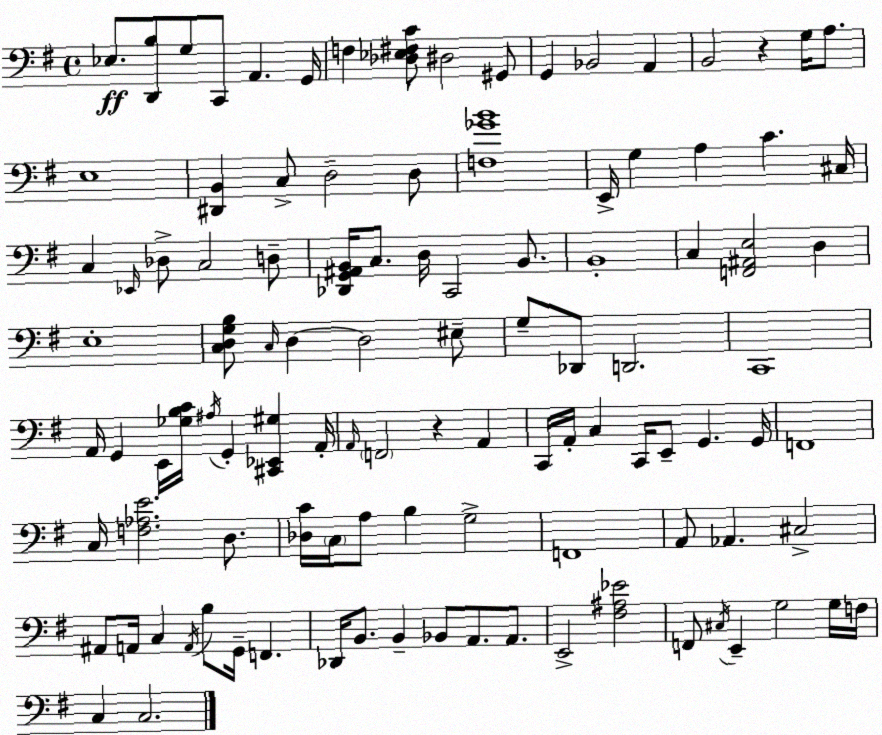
X:1
T:
M:C
L:1/8
K:G clef=bass
!ff!_E,3/2 [D,,B,] G, C,, A,,3 G,,/2 | =F,2 [_D,_E,^F,C] ^D,4 ^G,, | G,,2 _B,,4 A,,2 | B,,4 z2 G,/2 A,3/2 |
E,8 | [^D,,B,,]2 !accent!C, !tenuto!=D,4 =D, | [=F,_GB]8 | !accent!E,,/2 G,2 A,2 C3 ^C,/2 |
C,2 {_E,,/2} !accent!_D, C,4 !tenuto!=D, | [_D,,G,,^A,,B,,]/2 C,3/2 =D,/2 C,,4 B,,3/2 | .B,,8 | C,2 [=F,,^A,,E,]4 D,2 |
.E,8 | [C,D,G,B,] {C,/2} D,2- D,4 !tenuto!^E, | !tenuto!G, _D,, =D,,6 | C,,8 |
A,,/2 G,,2 E,,/2 [_G,B,C]/2 {/^A,/2} .=G,,2 [^C,,_E,,^G,]2 .=A,,/2 | {A,,/2} =F,,4 z2 A,,2 | C,,/2 .A,,/2 C,2 C,,/2 !tenuto!E,, G,,3 G,,/2 | =F,,8 |
C,/2 [=F,_A,E]6 D,3/2 | [_D,C]/2 C,/2 A, B,2 !accent!G,4 | =F,,8 | A,, _A,,3 !accent!^C,4 |
^A,, =A,,/2 C,2 {/=A,,/2} B, !tenuto!G,,/2 =F,,3 | _D,,/2 B,,3/2 !tenuto!B,,2 _B,, A,,3/2 A,,3/2 | !accent!E,,4 [F,^A,_E]4 | =F,, {/^C,/2} !tenuto!E,,2 G,4 G,/2 =F,/2 |
C,2 C,6 |]